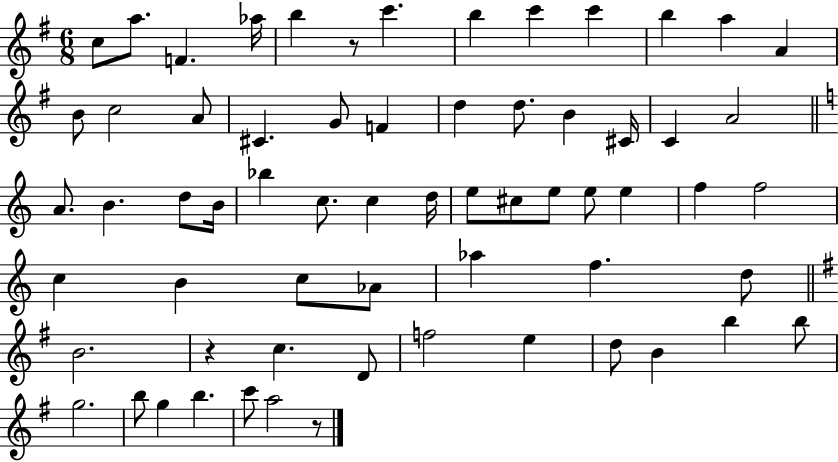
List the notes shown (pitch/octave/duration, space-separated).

C5/e A5/e. F4/q. Ab5/s B5/q R/e C6/q. B5/q C6/q C6/q B5/q A5/q A4/q B4/e C5/h A4/e C#4/q. G4/e F4/q D5/q D5/e. B4/q C#4/s C4/q A4/h A4/e. B4/q. D5/e B4/s Bb5/q C5/e. C5/q D5/s E5/e C#5/e E5/e E5/e E5/q F5/q F5/h C5/q B4/q C5/e Ab4/e Ab5/q F5/q. D5/e B4/h. R/q C5/q. D4/e F5/h E5/q D5/e B4/q B5/q B5/e G5/h. B5/e G5/q B5/q. C6/e A5/h R/e